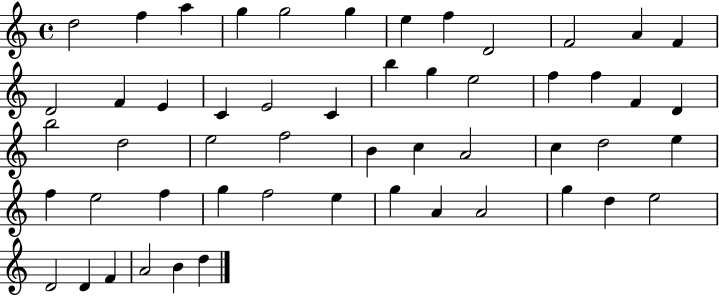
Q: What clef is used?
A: treble